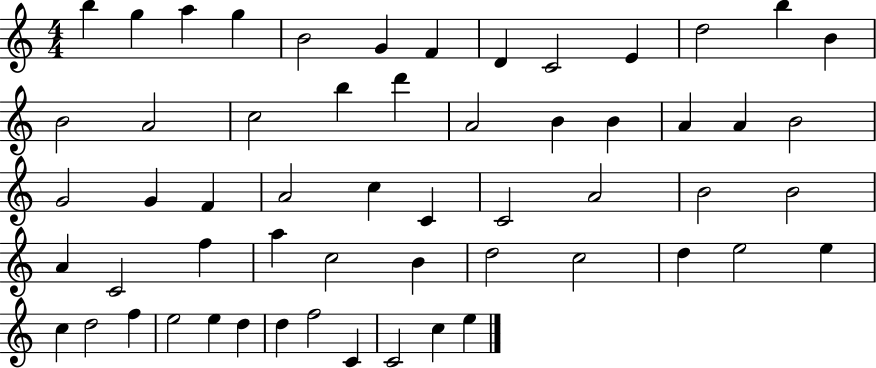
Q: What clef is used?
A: treble